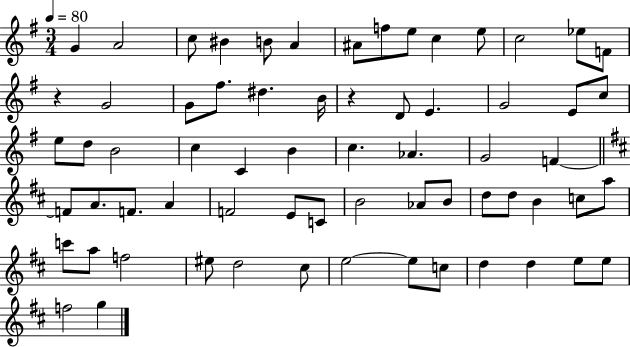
{
  \clef treble
  \numericTimeSignature
  \time 3/4
  \key g \major
  \tempo 4 = 80
  g'4 a'2 | c''8 bis'4 b'8 a'4 | ais'8 f''8 e''8 c''4 e''8 | c''2 ees''8 f'8 | \break r4 g'2 | g'8 fis''8. dis''4. b'16 | r4 d'8 e'4. | g'2 e'8 c''8 | \break e''8 d''8 b'2 | c''4 c'4 b'4 | c''4. aes'4. | g'2 f'4~ | \break \bar "||" \break \key b \minor f'8 a'8. f'8. a'4 | f'2 e'8 c'8 | b'2 aes'8 b'8 | d''8 d''8 b'4 c''8 a''8 | \break c'''8 a''8 f''2 | eis''8 d''2 cis''8 | e''2~ e''8 c''8 | d''4 d''4 e''8 e''8 | \break f''2 g''4 | \bar "|."
}